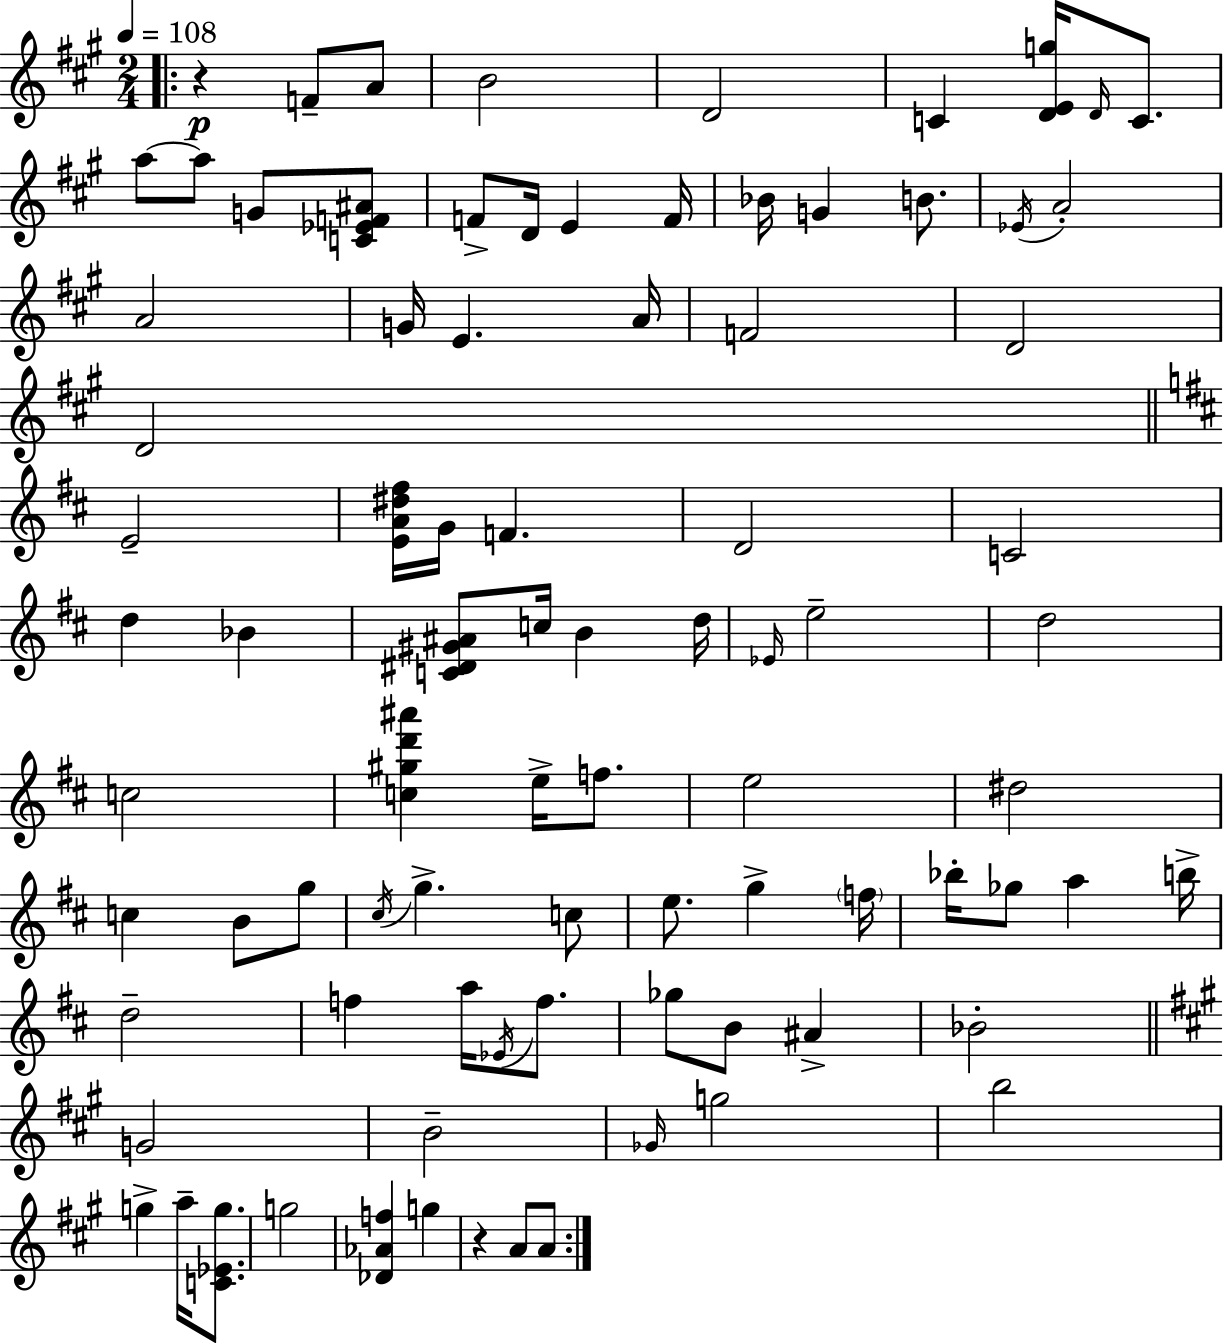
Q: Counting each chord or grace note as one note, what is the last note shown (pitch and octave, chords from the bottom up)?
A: A4